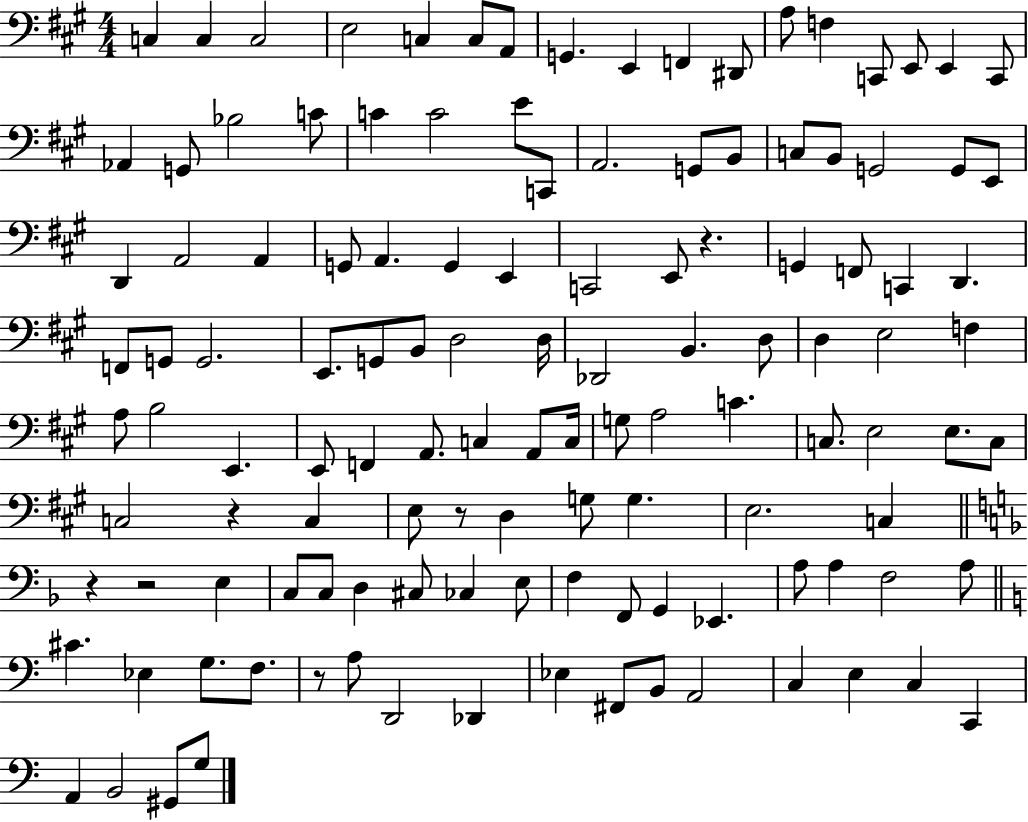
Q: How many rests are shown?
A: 6